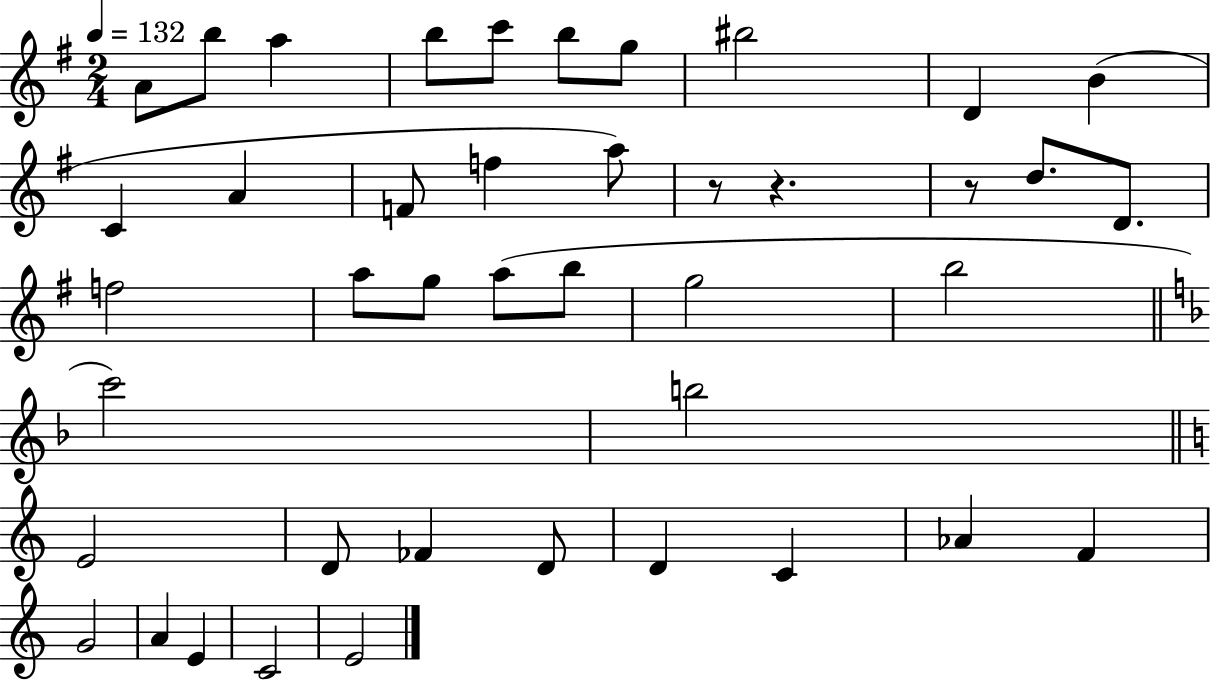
A4/e B5/e A5/q B5/e C6/e B5/e G5/e B#5/h D4/q B4/q C4/q A4/q F4/e F5/q A5/e R/e R/q. R/e D5/e. D4/e. F5/h A5/e G5/e A5/e B5/e G5/h B5/h C6/h B5/h E4/h D4/e Fb4/q D4/e D4/q C4/q Ab4/q F4/q G4/h A4/q E4/q C4/h E4/h